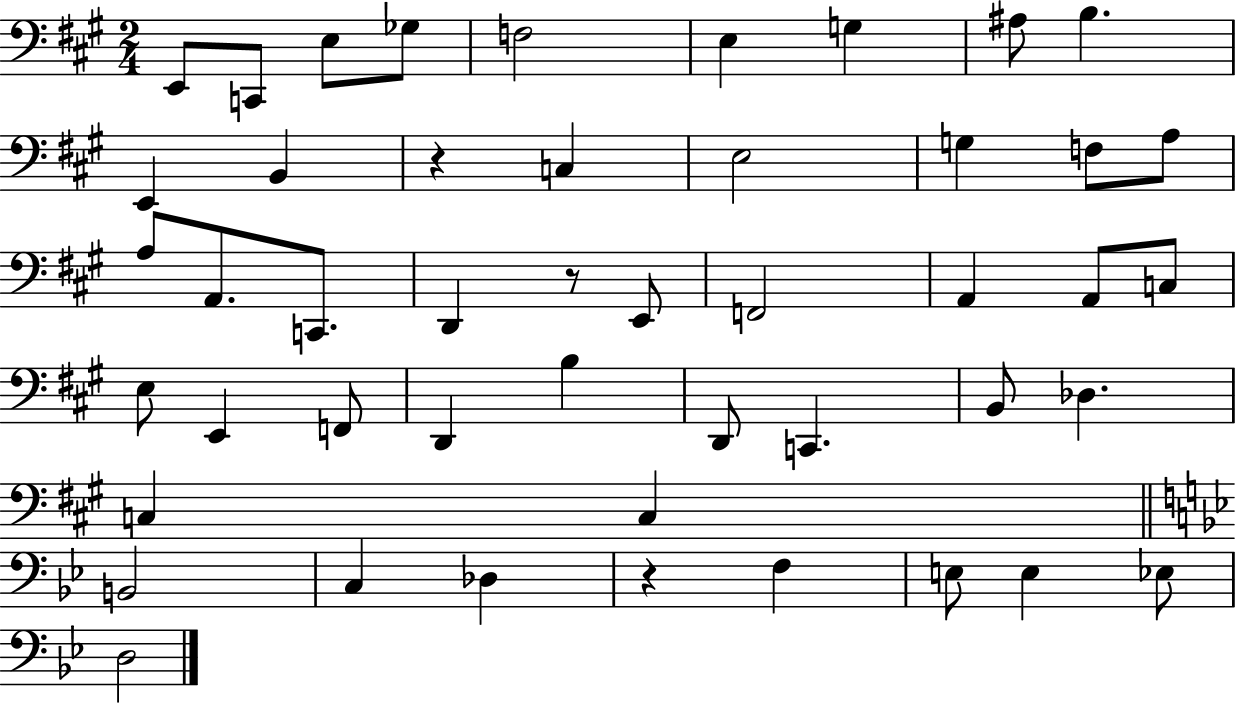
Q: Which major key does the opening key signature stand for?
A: A major